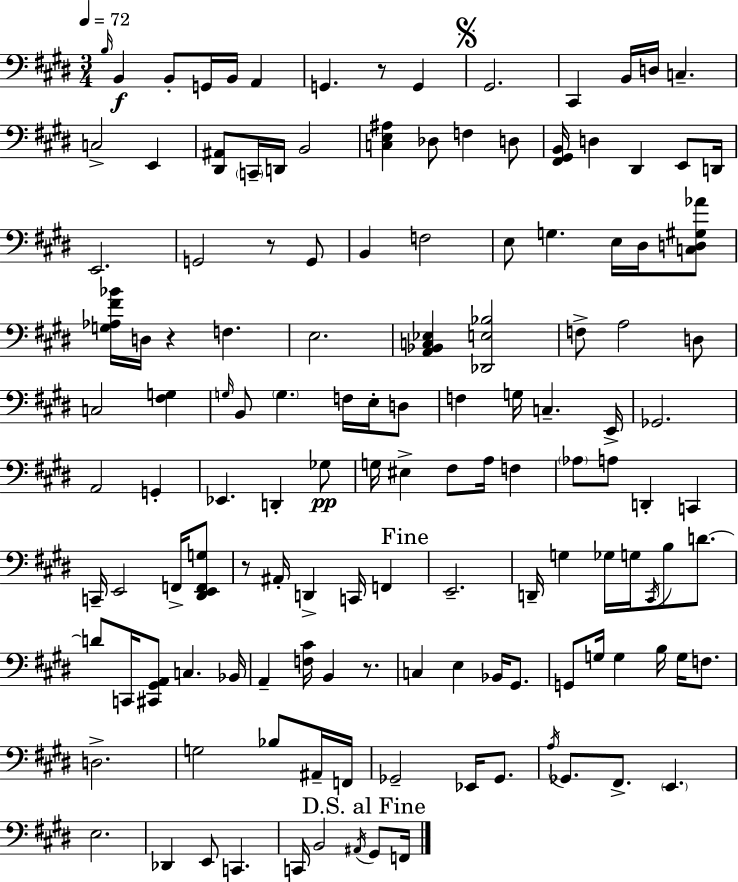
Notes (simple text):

{B3/s} B2/q B2/e G2/s B2/s A2/q G2/q. R/e G2/q G#2/h. C#2/q B2/s D3/s C3/q. C3/h E2/q [D#2,A#2]/e C2/s D2/s B2/h [C3,E3,A#3]/q Db3/e F3/q D3/e [F#2,G#2,B2]/s D3/q D#2/q E2/e D2/s E2/h. G2/h R/e G2/e B2/q F3/h E3/e G3/q. E3/s D#3/s [C3,D3,G#3,Ab4]/e [G3,Ab3,F#4,Bb4]/s D3/s R/q F3/q. E3/h. [A2,Bb2,C3,Eb3]/q [Db2,E3,Bb3]/h F3/e A3/h D3/e C3/h [F#3,G3]/q {G3/s} B2/e G3/q. F3/s E3/s D3/e F3/q G3/s C3/q. E2/s Gb2/h. A2/h G2/q Eb2/q. D2/q Gb3/e G3/s E#3/q F#3/e A3/s F3/q Ab3/e A3/e D2/q C2/q C2/s E2/h F2/s [D#2,E2,F2,G3]/e R/e A#2/s D2/q C2/s F2/q E2/h. D2/s G3/q Gb3/s G3/s {C#2/s} B3/e D4/e. D4/e C2/s [C#2,G#2,A2]/e C3/q. Bb2/s A2/q [F3,C#4]/s B2/q R/e. C3/q E3/q Bb2/s G#2/e. G2/e G3/s G3/q B3/s G3/s F3/e. D3/h. G3/h Bb3/e A#2/s F2/s Gb2/h Eb2/s Gb2/e. {A3/s} Gb2/e. F#2/e. E2/q. E3/h. Db2/q E2/e C2/q. C2/s B2/h {A#2/s} G#2/e F2/s